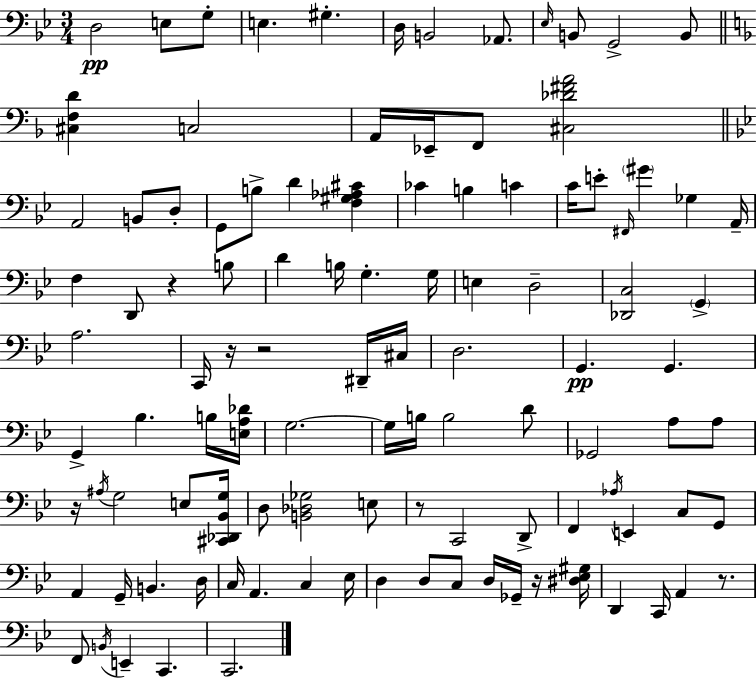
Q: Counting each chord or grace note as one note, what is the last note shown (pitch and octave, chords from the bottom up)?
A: C2